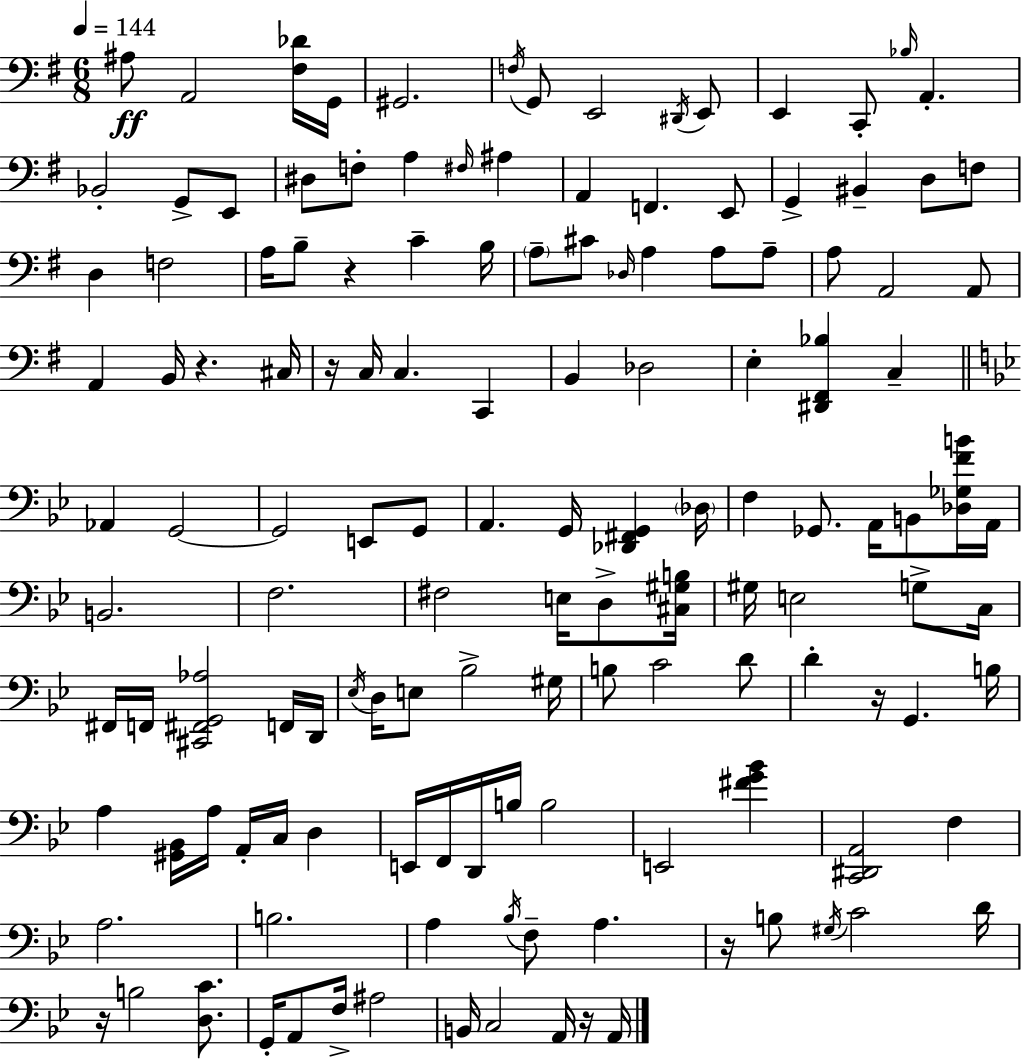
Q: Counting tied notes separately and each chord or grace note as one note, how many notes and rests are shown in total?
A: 138